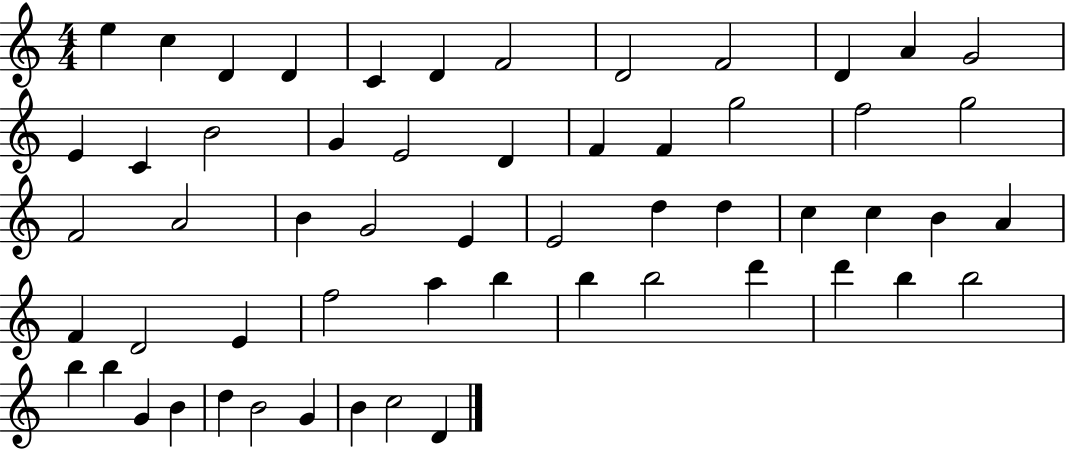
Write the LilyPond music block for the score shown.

{
  \clef treble
  \numericTimeSignature
  \time 4/4
  \key c \major
  e''4 c''4 d'4 d'4 | c'4 d'4 f'2 | d'2 f'2 | d'4 a'4 g'2 | \break e'4 c'4 b'2 | g'4 e'2 d'4 | f'4 f'4 g''2 | f''2 g''2 | \break f'2 a'2 | b'4 g'2 e'4 | e'2 d''4 d''4 | c''4 c''4 b'4 a'4 | \break f'4 d'2 e'4 | f''2 a''4 b''4 | b''4 b''2 d'''4 | d'''4 b''4 b''2 | \break b''4 b''4 g'4 b'4 | d''4 b'2 g'4 | b'4 c''2 d'4 | \bar "|."
}